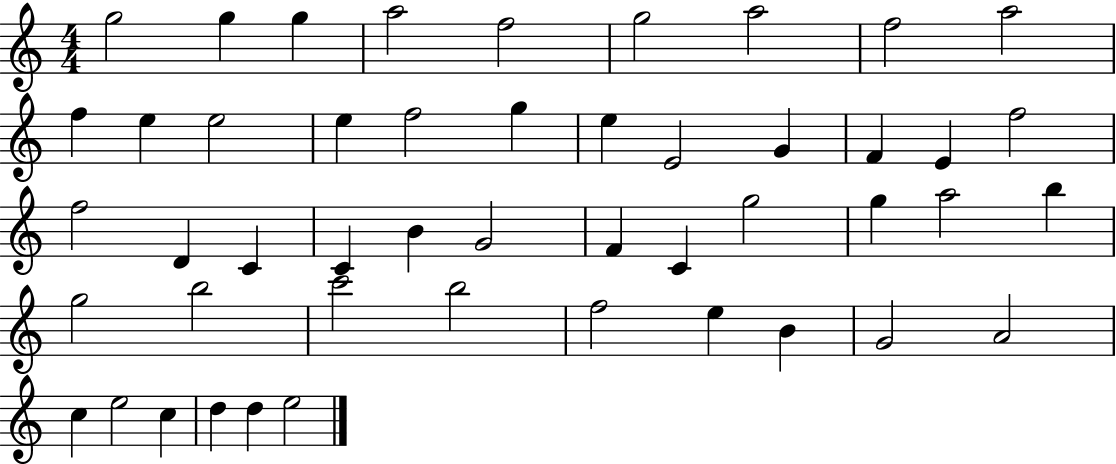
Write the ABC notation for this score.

X:1
T:
M:4/4
L:1/8
K:C
g4 g2 g2 | a4 f4 | g4 a4 | f4 a4 |
f2 e2 e4 | e2 f4 g2 | e2 E4 G2 | F2 E2 f4 |
f4 D2 C2 | C2 B2 G4 | F2 C2 g4 | g2 a4 b2 |
g4 b4 | c'4 b4 | f4 e2 B2 | G4 A4 |
c2 e4 c2 | d2 d2 e4 |]